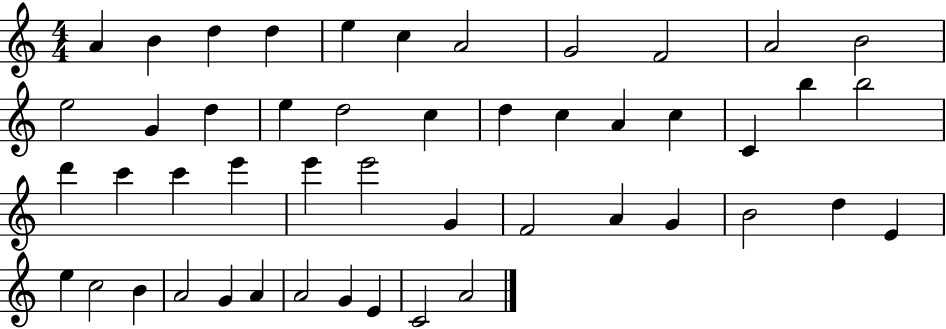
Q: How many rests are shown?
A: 0